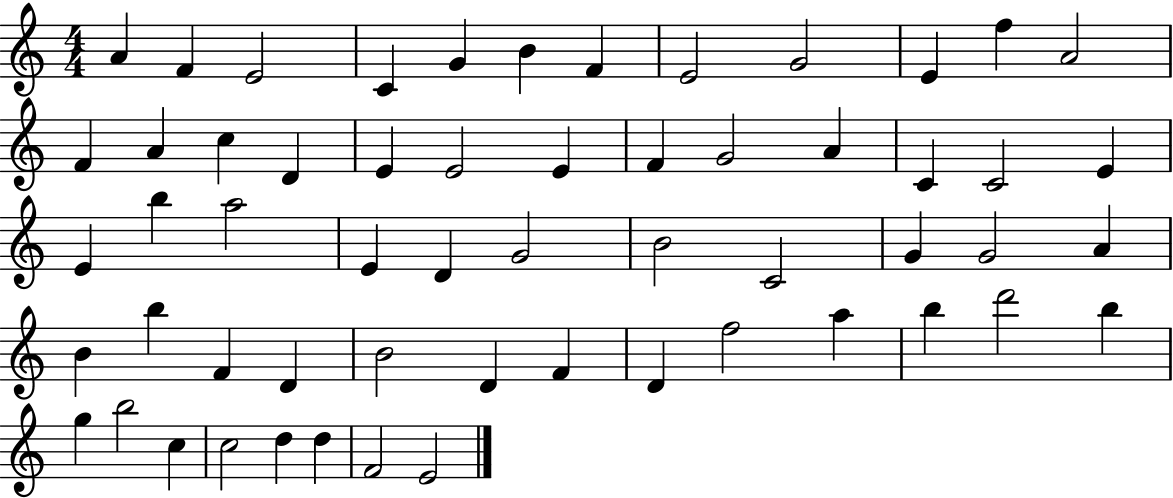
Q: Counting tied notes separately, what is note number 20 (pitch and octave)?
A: F4